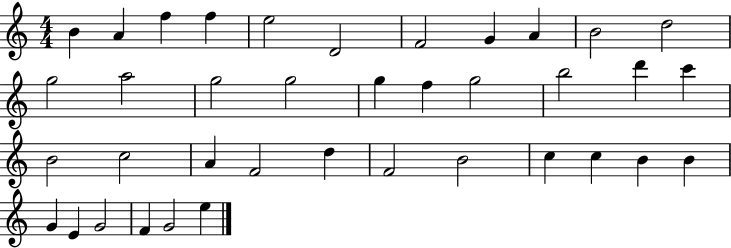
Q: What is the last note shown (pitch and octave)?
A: E5